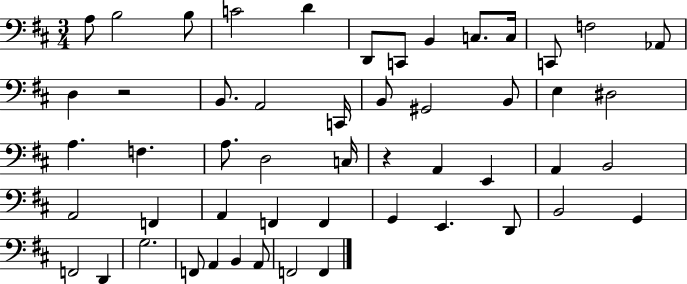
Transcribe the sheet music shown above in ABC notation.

X:1
T:
M:3/4
L:1/8
K:D clef=bass
A, B,4 B, | =C4 D2 | D,, =C,, B,,2 =C,3/2 =C,/2 | =C,, =F,4 _A,, |
D,2 z4 | B,,3/2 A,,4 =C,,/2 | B,, ^G,,4 B,, | E,2 ^D,4 |
A,3 =F,3 | A,3/2 D,4 =C,/2 | z2 A,,2 E,,2 | A,,2 B,,4 |
A,,4 =F,,2 | A,,2 =F,,2 =F,,2 | G,,2 E,,3 D,, | B,,4 G,,2 |
=F,,4 D,,2 | G,6 | =F,, A,,2 B,,2 A,, | =F,,4 =F,,2 |]